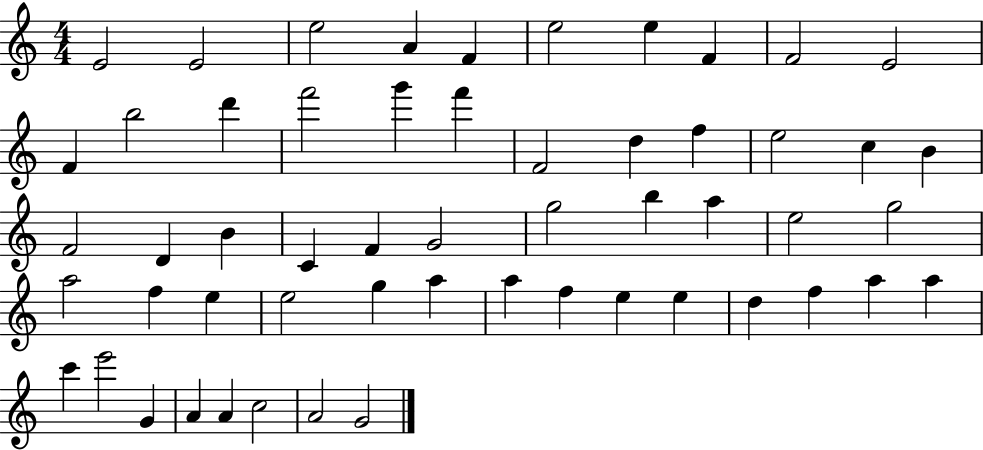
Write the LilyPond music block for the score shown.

{
  \clef treble
  \numericTimeSignature
  \time 4/4
  \key c \major
  e'2 e'2 | e''2 a'4 f'4 | e''2 e''4 f'4 | f'2 e'2 | \break f'4 b''2 d'''4 | f'''2 g'''4 f'''4 | f'2 d''4 f''4 | e''2 c''4 b'4 | \break f'2 d'4 b'4 | c'4 f'4 g'2 | g''2 b''4 a''4 | e''2 g''2 | \break a''2 f''4 e''4 | e''2 g''4 a''4 | a''4 f''4 e''4 e''4 | d''4 f''4 a''4 a''4 | \break c'''4 e'''2 g'4 | a'4 a'4 c''2 | a'2 g'2 | \bar "|."
}